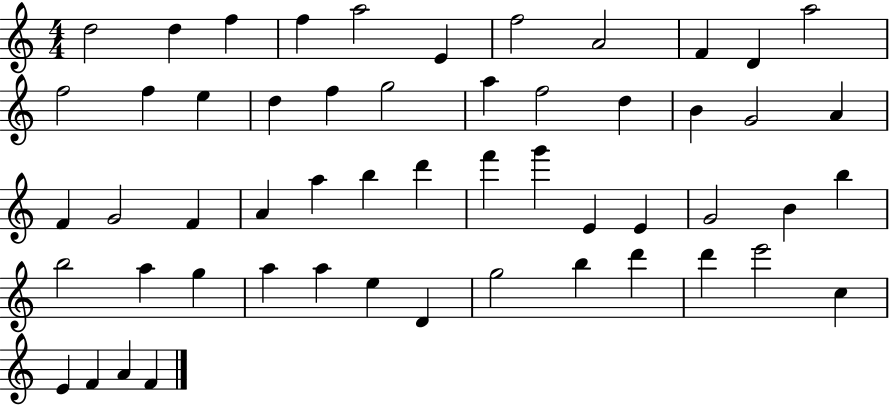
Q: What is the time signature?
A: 4/4